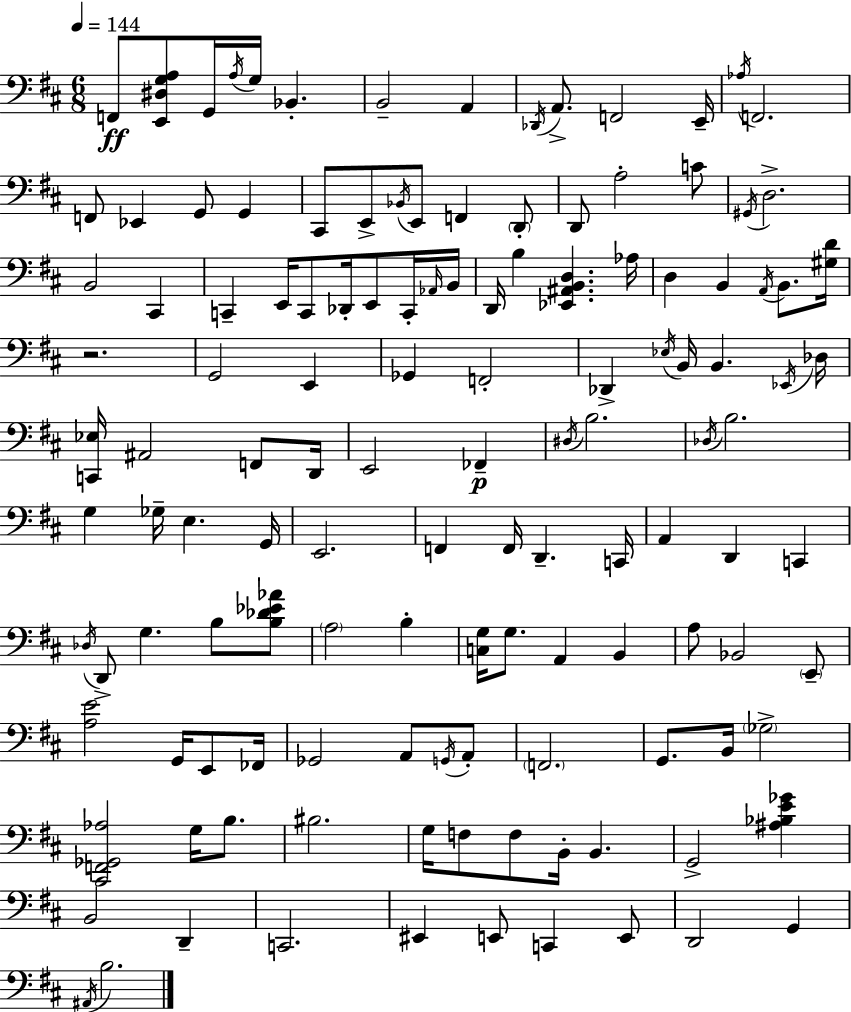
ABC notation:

X:1
T:
M:6/8
L:1/8
Q:1/4=144
K:D clef=bass
!ff!=F,, [E,,^D,G,A,] G,,/2 {/A,/2} G,/2 ._B,,3 | !tenuto!B,,4 A,,2 | {/_D,,/2} !accent!A,,3/2 =F,,4 !tenuto!E,,/2 | {/_A,/2} =F,,6 |
=F,, _E,,2 G,, G,,2 | C,, !accent!E,, {/_B,,/2} E,, =F,,2 .D,, | D,, .A,4 =C | {/^G,,/2} !accent!D,6 |
B,,4 C,,2 | !tenuto!=C,,2 E,,/2 =C,, ._D,,/2 E,, .=C,,/2 {_A,,/2} B,,/2 | D,,/2 B,2 [_E,,^A,,B,,D,]3 _A,/2 | D,2 B,,2 {/A,,/2} B,,3/2 [^G,D]/2 |
z6 | G,,4 E,,2 | _G,,2 .=F,,4 | !accent!_D,,2 {/_E,/2} B,,/2 B,,3 {/_E,,/2} _D,/2 |
[=C,,_E,]/2 ^A,,4 =F,, D,,/2 | E,,4 !p!!tenuto!_F,,2 | {/^D,/2} B,6 | {/_D,/2} B,6 |
G,2 !tenuto!_G,/2 E,3 =G,,/2 | E,,6 | =F,,2 =F,,/2 !tenuto!D,,3 =C,,/2 | A,,2 D,,2 =C,,2 |
{/_D,/2} !accent!=D,, G,3 B, [B,_D_E_A] | A,4 .B,2 | [=C,G,]/2 G,3/2 A,,2 B,,2 | A, _B,,4 !tenuto!E,, |
[A,E]4 G,,/2 E,, _F,,/2 | _G,,4 A,, {/=G,,/2} .A,, | =F,,6 | G,,3/2 B,,/2 !accent!_G,4 |
[C,,=F,,_G,,_A,]4 =G,/2 B,3/2 | ^B,6 | G,/2 =F, =F, .B,,/2 B,,3 | !accent!G,,4 [^A,_B,E_G]2 |
B,,4 !tenuto!D,,2 | =C,,6 | ^E,,2 =E,, =C,,2 =E,, | D,,4 G,,2 |
{/^A,,/2} B,6 |]